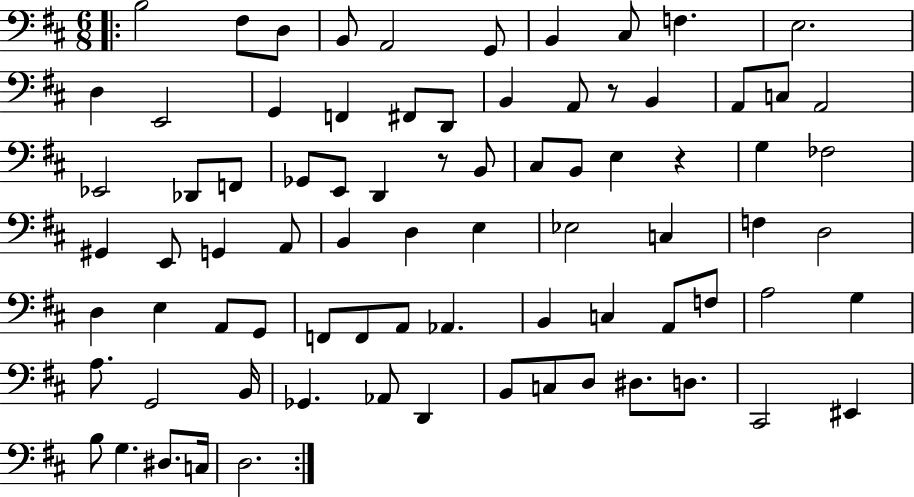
{
  \clef bass
  \numericTimeSignature
  \time 6/8
  \key d \major
  \repeat volta 2 { \bar ".|:" b2 fis8 d8 | b,8 a,2 g,8 | b,4 cis8 f4. | e2. | \break d4 e,2 | g,4 f,4 fis,8 d,8 | b,4 a,8 r8 b,4 | a,8 c8 a,2 | \break ees,2 des,8 f,8 | ges,8 e,8 d,4 r8 b,8 | cis8 b,8 e4 r4 | g4 fes2 | \break gis,4 e,8 g,4 a,8 | b,4 d4 e4 | ees2 c4 | f4 d2 | \break d4 e4 a,8 g,8 | f,8 f,8 a,8 aes,4. | b,4 c4 a,8 f8 | a2 g4 | \break a8. g,2 b,16 | ges,4. aes,8 d,4 | b,8 c8 d8 dis8. d8. | cis,2 eis,4 | \break b8 g4. dis8. c16 | d2. | }
}